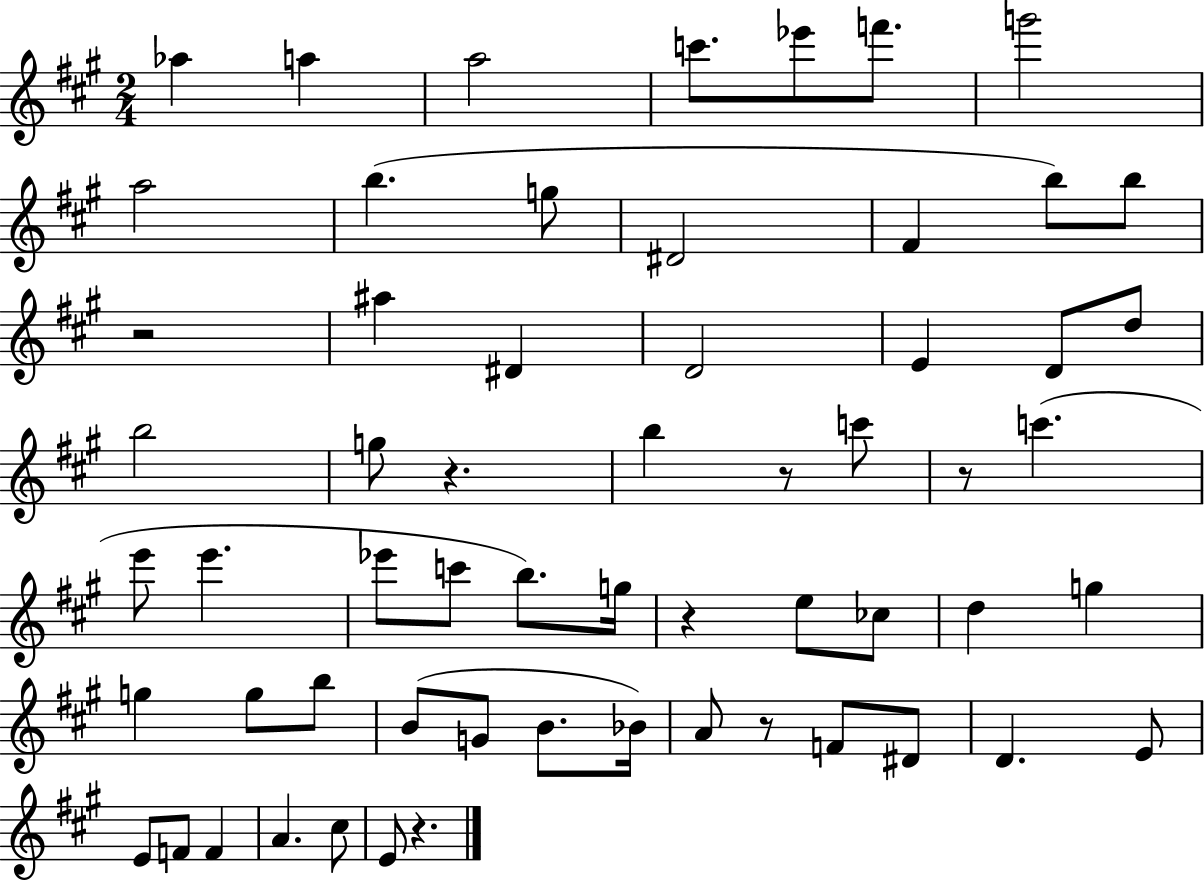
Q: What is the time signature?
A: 2/4